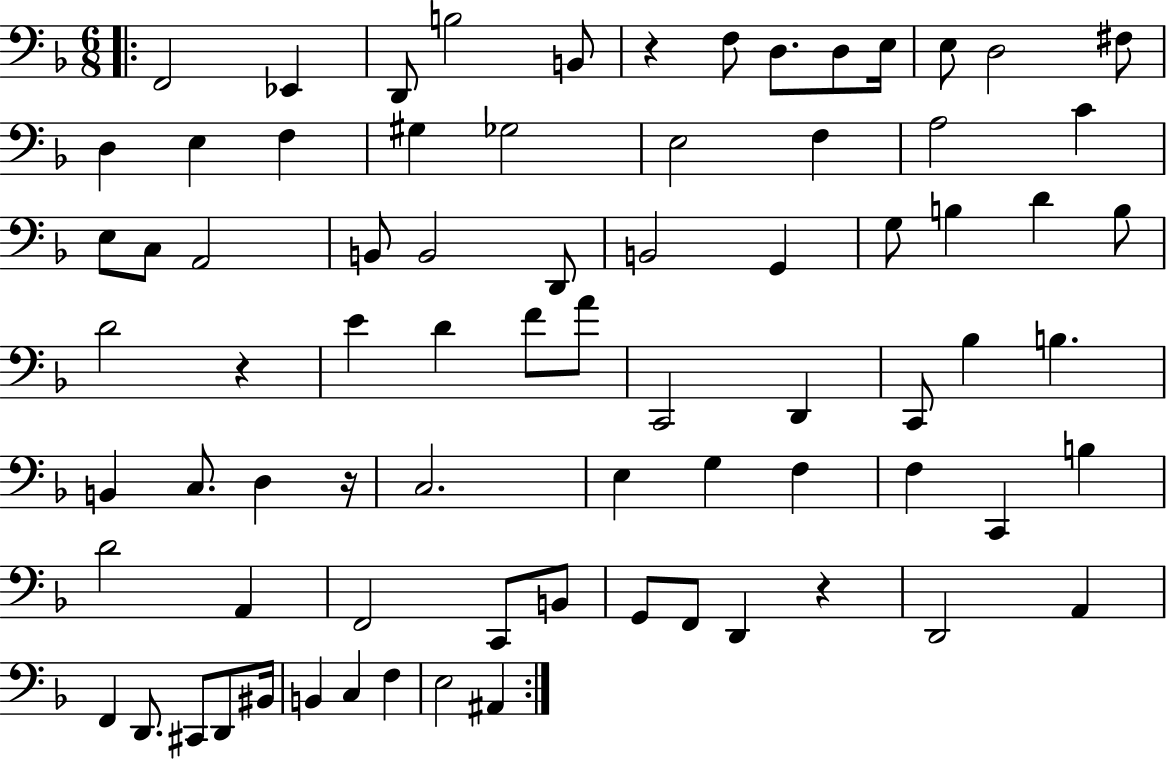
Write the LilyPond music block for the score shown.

{
  \clef bass
  \numericTimeSignature
  \time 6/8
  \key f \major
  \repeat volta 2 { \bar ".|:" f,2 ees,4 | d,8 b2 b,8 | r4 f8 d8. d8 e16 | e8 d2 fis8 | \break d4 e4 f4 | gis4 ges2 | e2 f4 | a2 c'4 | \break e8 c8 a,2 | b,8 b,2 d,8 | b,2 g,4 | g8 b4 d'4 b8 | \break d'2 r4 | e'4 d'4 f'8 a'8 | c,2 d,4 | c,8 bes4 b4. | \break b,4 c8. d4 r16 | c2. | e4 g4 f4 | f4 c,4 b4 | \break d'2 a,4 | f,2 c,8 b,8 | g,8 f,8 d,4 r4 | d,2 a,4 | \break f,4 d,8. cis,8 d,8 bis,16 | b,4 c4 f4 | e2 ais,4 | }
}